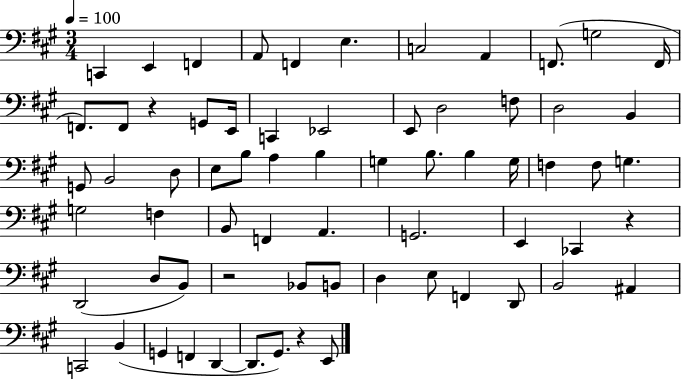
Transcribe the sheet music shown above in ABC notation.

X:1
T:
M:3/4
L:1/8
Q:1/4=100
K:A clef=bass
=C,,2 E,,2 =F,,2 | A,, =F,,2 E,3 | =C,4 A,,2 | (=F,,3/2 =G,4 =F,,/2 |
=F,,3/2) =F,, z2 =G,, E,,/2 | =C,,2 _E,,4 | E,, D,4 =F, | D,4 B,,2 |
=G,, B,,4 D, | E, B, A,2 B,2 | =G,2 B,3/2 B,2 =G,/2 | =F,2 =F, =G,3 |
=G,4 =F,2 | B,, =F,,2 A,,3 | =G,,6 | E,,2 _C,,2 z2 |
(D,,4 D, B,,) | z4 _B,, =B,, | D,2 E, =F,,2 D,, | B,,4 ^A,,2 |
=C,,4 (B,,2 | =G,,2 =F,,2 D,,2- | D,,3/2 G,,3/2) z2 E,, |]